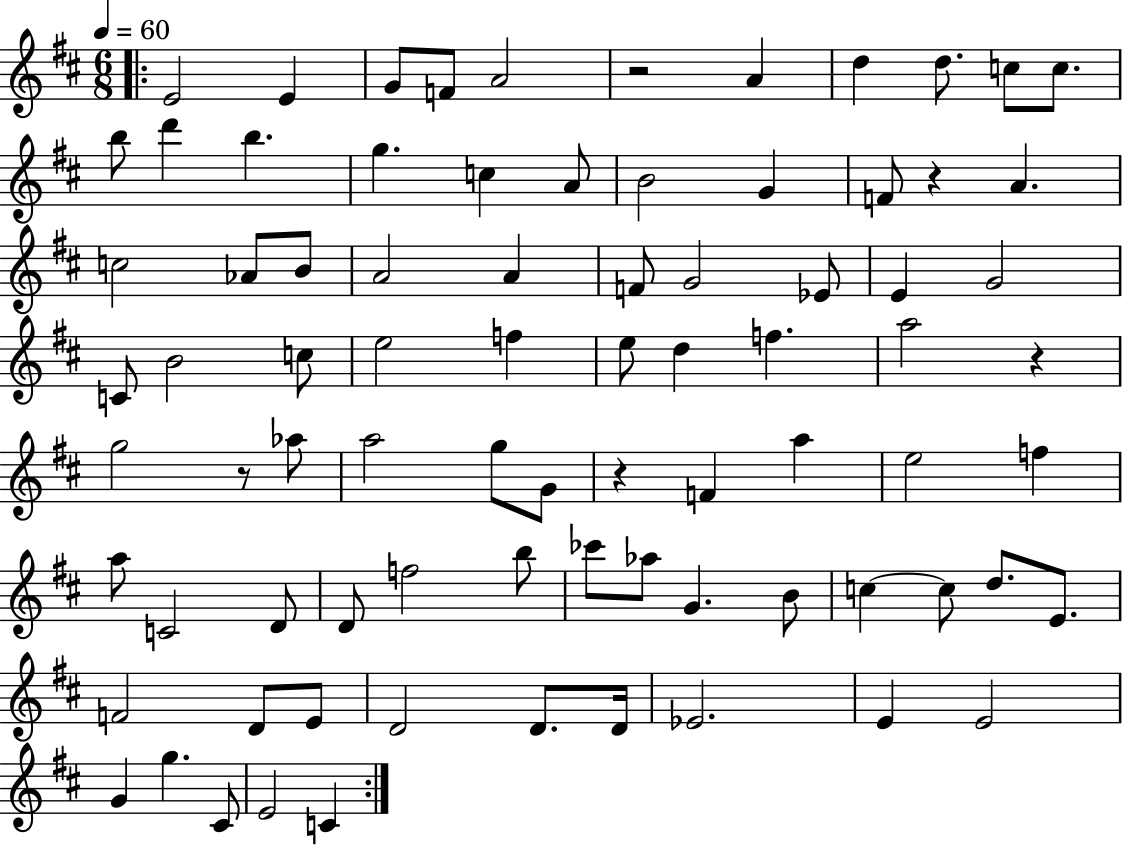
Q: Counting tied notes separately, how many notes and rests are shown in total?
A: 81